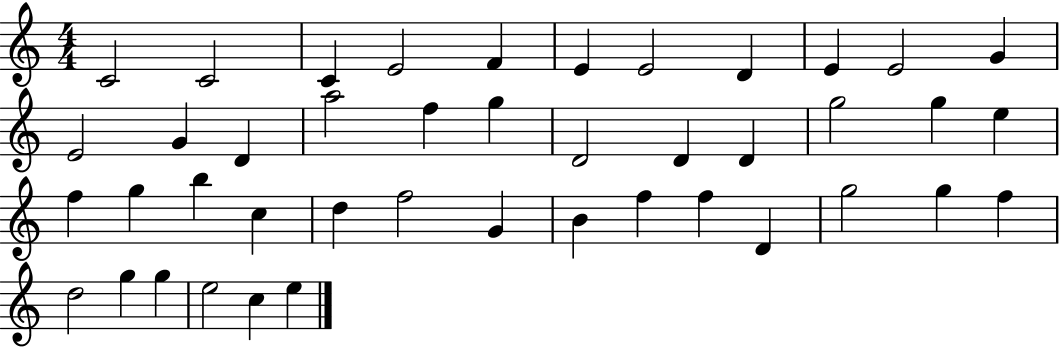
C4/h C4/h C4/q E4/h F4/q E4/q E4/h D4/q E4/q E4/h G4/q E4/h G4/q D4/q A5/h F5/q G5/q D4/h D4/q D4/q G5/h G5/q E5/q F5/q G5/q B5/q C5/q D5/q F5/h G4/q B4/q F5/q F5/q D4/q G5/h G5/q F5/q D5/h G5/q G5/q E5/h C5/q E5/q